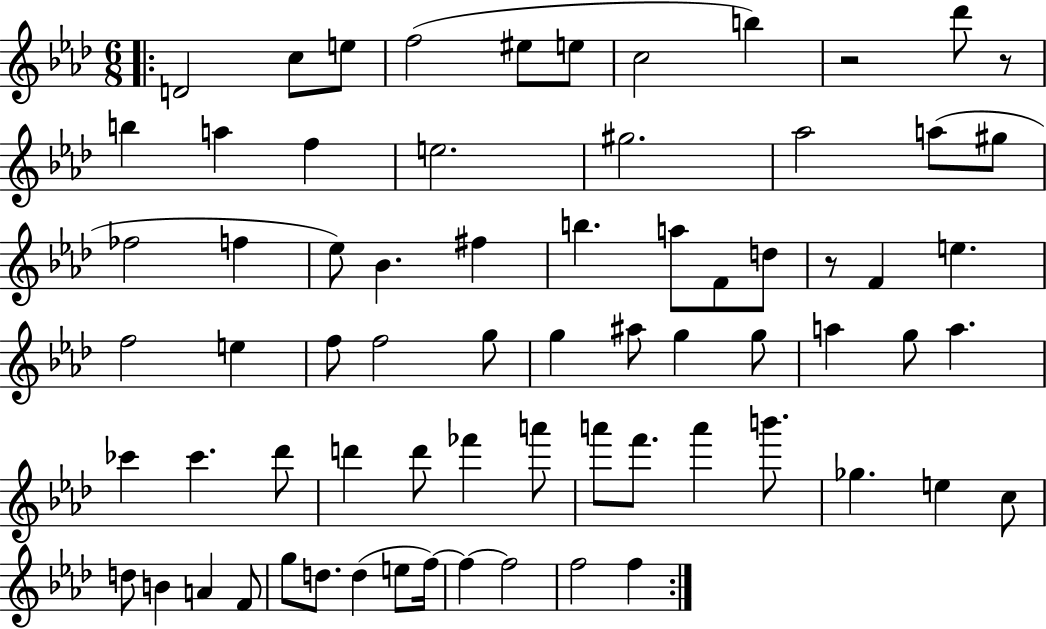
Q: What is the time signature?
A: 6/8